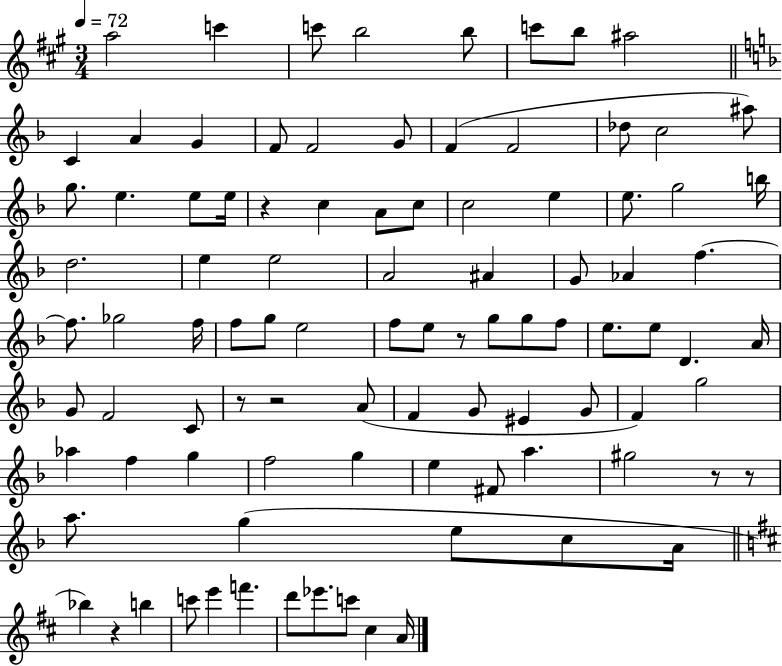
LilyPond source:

{
  \clef treble
  \numericTimeSignature
  \time 3/4
  \key a \major
  \tempo 4 = 72
  a''2 c'''4 | c'''8 b''2 b''8 | c'''8 b''8 ais''2 | \bar "||" \break \key f \major c'4 a'4 g'4 | f'8 f'2 g'8 | f'4( f'2 | des''8 c''2 ais''8) | \break g''8. e''4. e''8 e''16 | r4 c''4 a'8 c''8 | c''2 e''4 | e''8. g''2 b''16 | \break d''2. | e''4 e''2 | a'2 ais'4 | g'8 aes'4 f''4.~ | \break f''8. ges''2 f''16 | f''8 g''8 e''2 | f''8 e''8 r8 g''8 g''8 f''8 | e''8. e''8 d'4. a'16 | \break g'8 f'2 c'8 | r8 r2 a'8( | f'4 g'8 eis'4 g'8 | f'4) g''2 | \break aes''4 f''4 g''4 | f''2 g''4 | e''4 fis'8 a''4. | gis''2 r8 r8 | \break a''8. g''4( e''8 c''8 a'16 | \bar "||" \break \key b \minor bes''4) r4 b''4 | c'''8 e'''4 f'''4. | d'''8 ees'''8. c'''8 cis''4 a'16 | \bar "|."
}